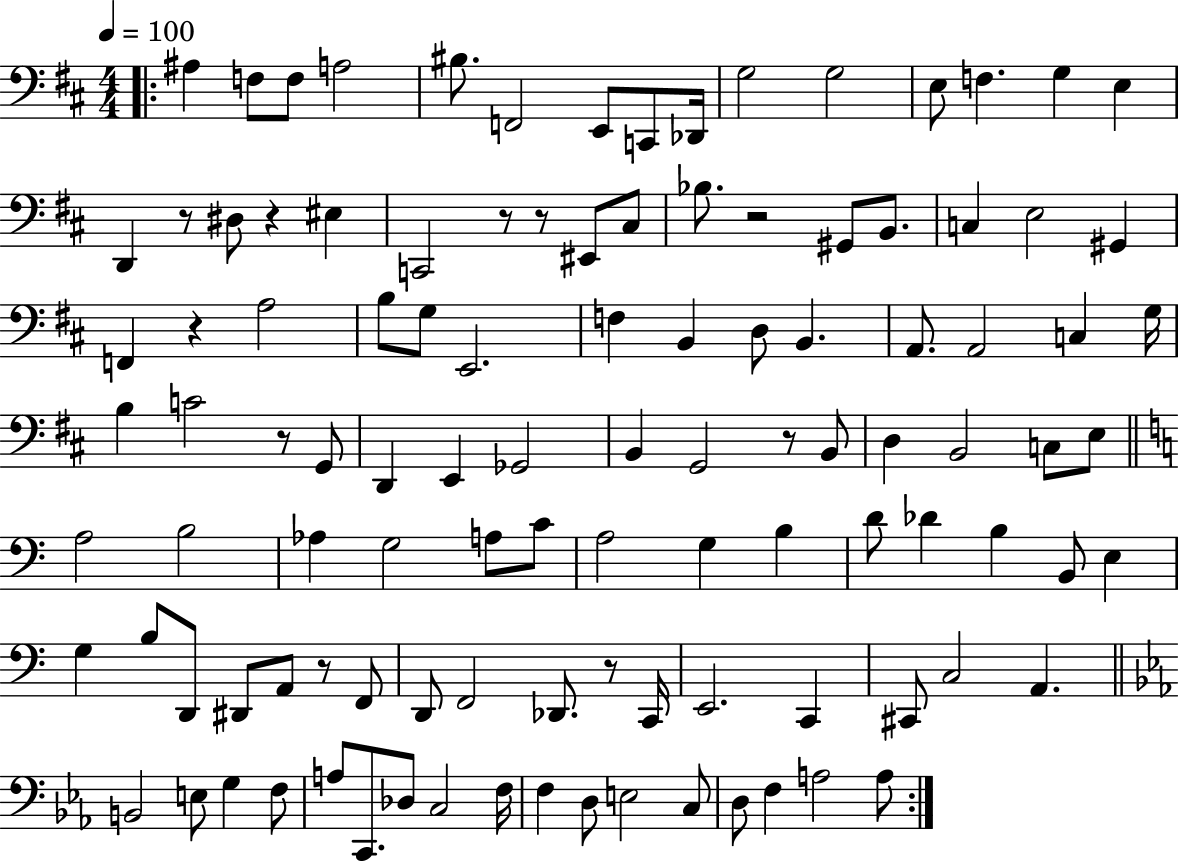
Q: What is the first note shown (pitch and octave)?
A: A#3